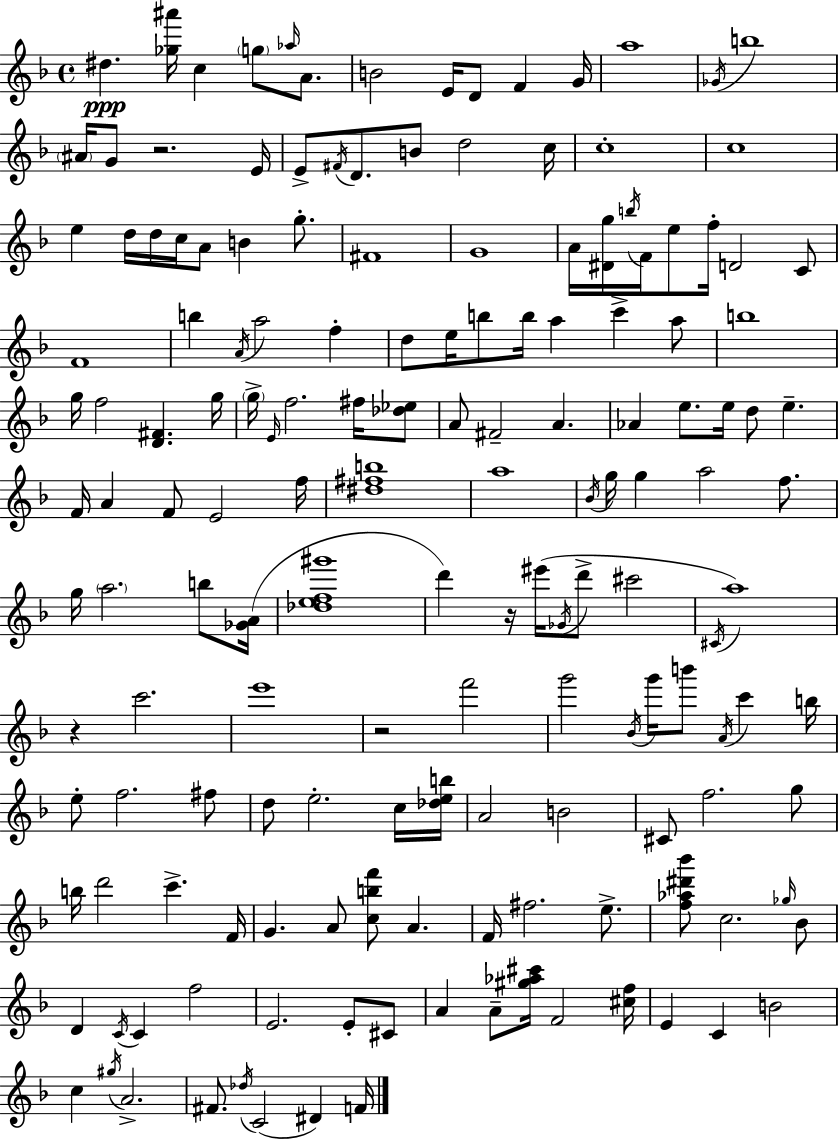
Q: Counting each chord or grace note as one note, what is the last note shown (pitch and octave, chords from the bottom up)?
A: F4